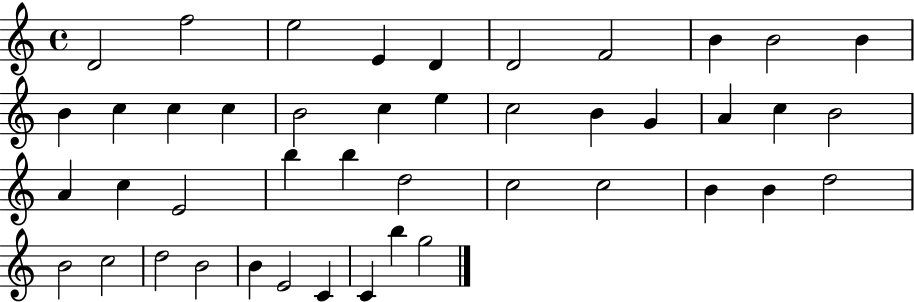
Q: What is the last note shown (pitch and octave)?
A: G5